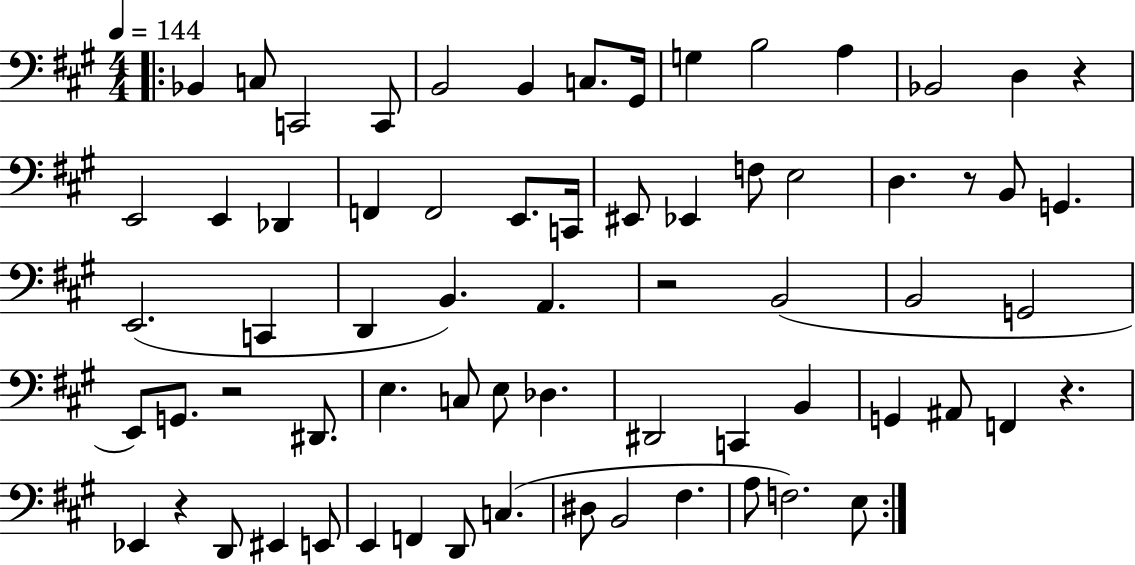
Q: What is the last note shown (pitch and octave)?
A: E3